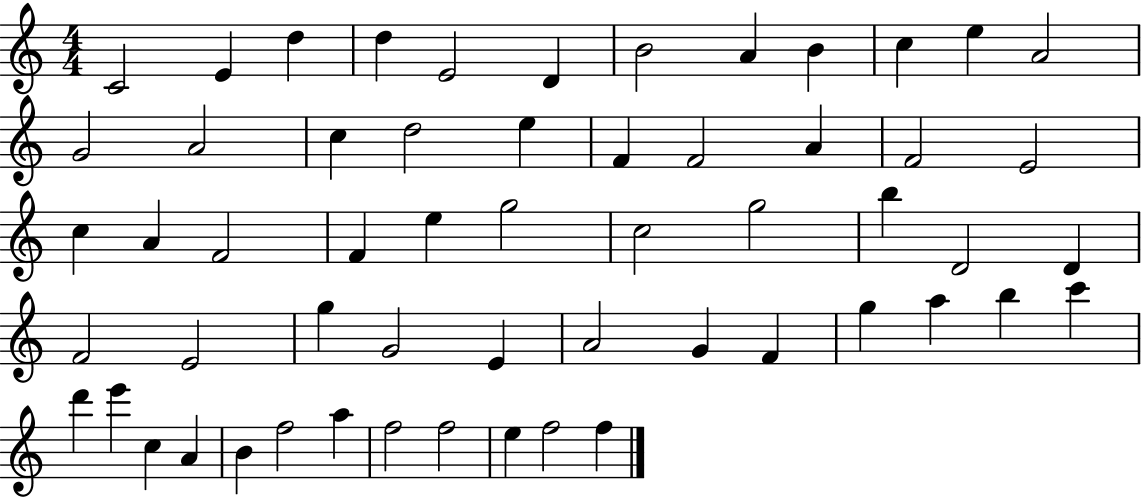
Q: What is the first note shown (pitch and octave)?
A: C4